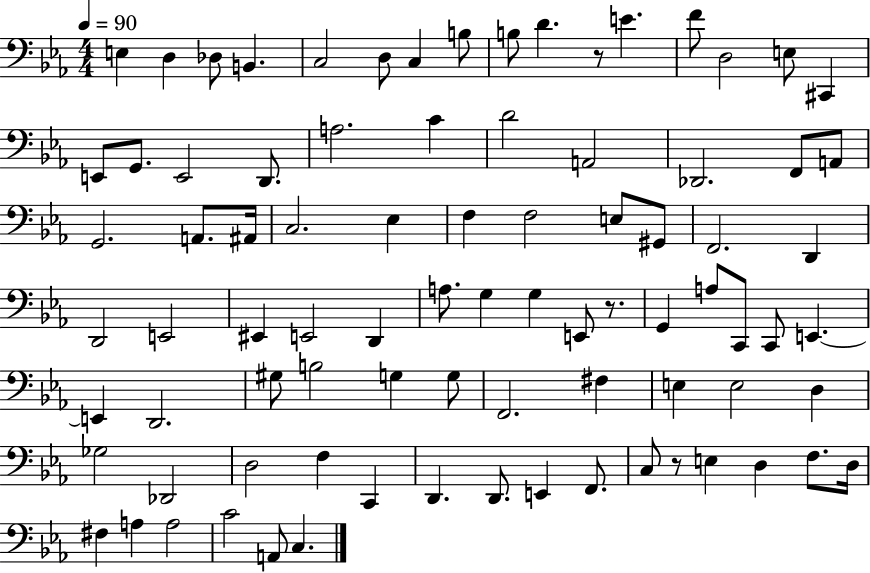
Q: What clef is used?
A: bass